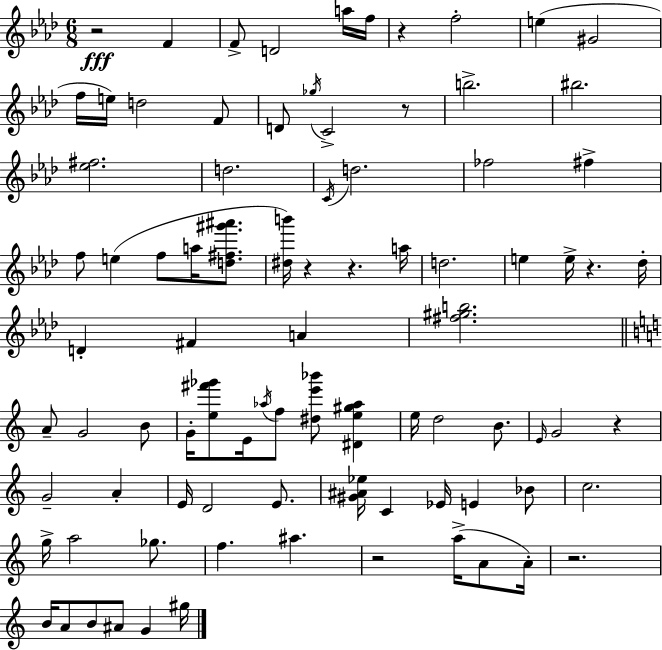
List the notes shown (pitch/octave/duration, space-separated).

R/h F4/q F4/e D4/h A5/s F5/s R/q F5/h E5/q G#4/h F5/s E5/s D5/h F4/e D4/e {Gb5/s} C4/h R/e B5/h. B#5/h. [Eb5,F#5]/h. D5/h. {C4/s} D5/h. Fb5/h F#5/q F5/e E5/q F5/e A5/s [D5,F#5,G#6,A#6]/e. [D#5,B6]/s R/q R/q. A5/s D5/h. E5/q E5/s R/q. Db5/s D4/q F#4/q A4/q [F#5,G#5,B5]/h. A4/e G4/h B4/e G4/s [E5,F#6,Gb6]/e E4/s {Ab5/s} F5/e [D#5,E6,Bb6]/e [D#4,E5,G#5,Ab5]/q E5/s D5/h B4/e. {E4/s} G4/h R/q G4/h A4/q E4/s D4/h E4/e. [G#4,A#4,Eb5]/s C4/q Eb4/s E4/q Bb4/e C5/h. G5/s A5/h Gb5/e. F5/q. A#5/q. R/h A5/s A4/e A4/s R/h. B4/s A4/e B4/e A#4/e G4/q G#5/s